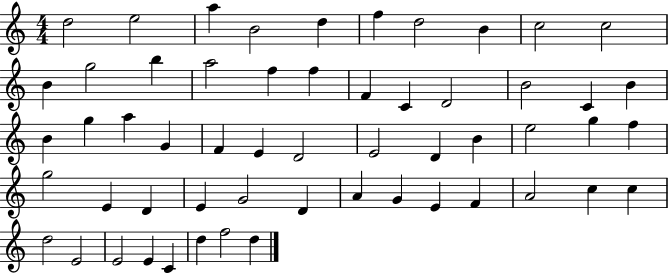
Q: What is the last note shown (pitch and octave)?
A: D5